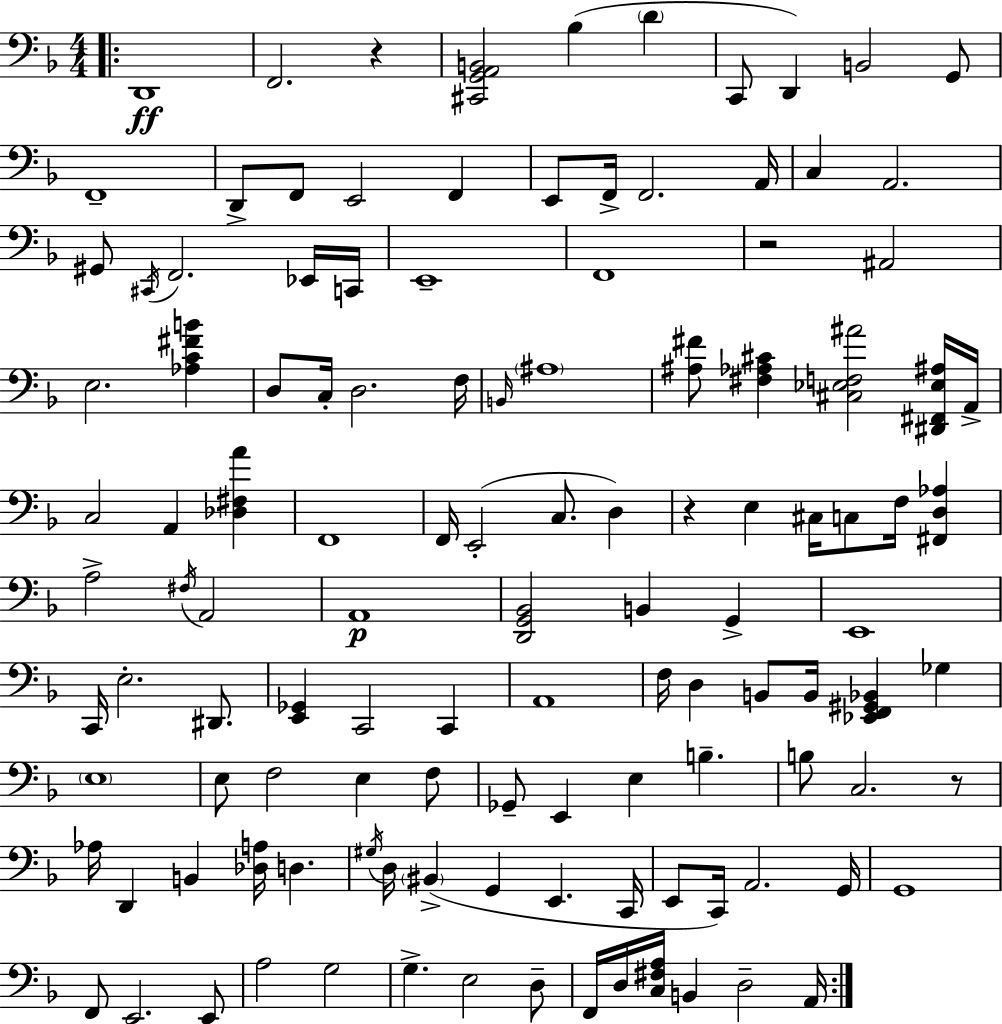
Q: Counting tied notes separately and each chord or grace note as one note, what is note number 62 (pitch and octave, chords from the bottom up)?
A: E2